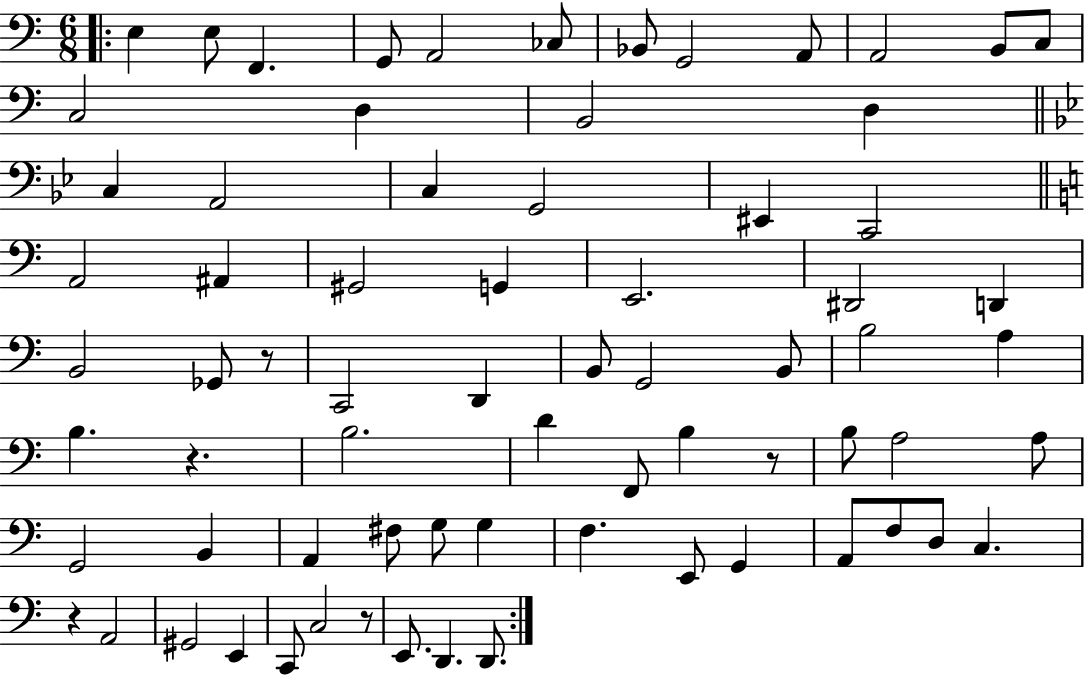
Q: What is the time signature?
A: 6/8